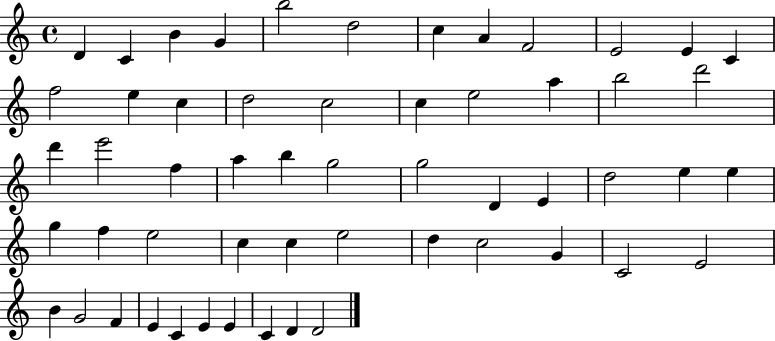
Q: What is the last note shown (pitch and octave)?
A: D4